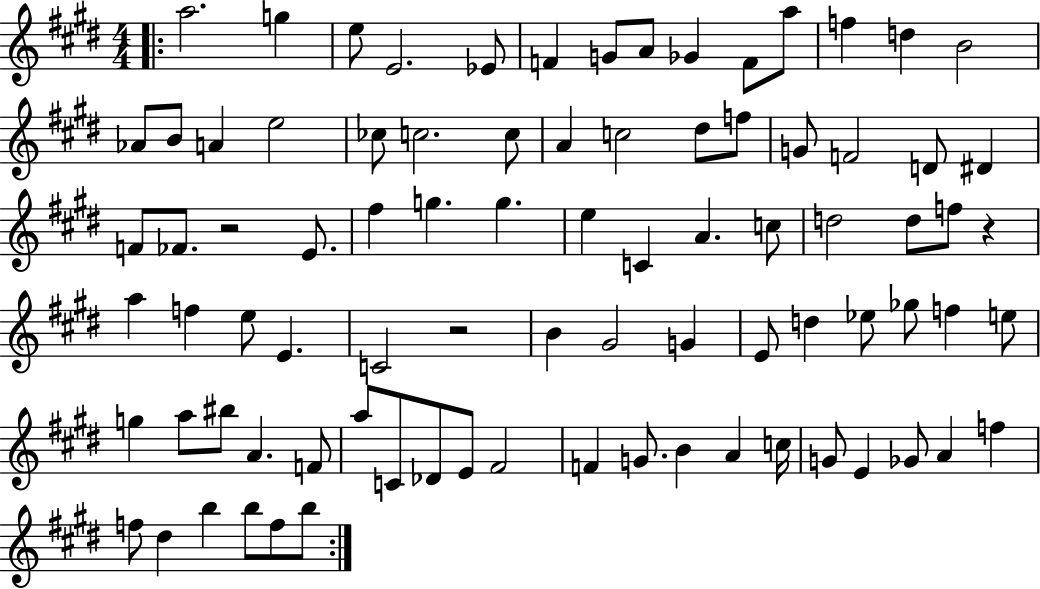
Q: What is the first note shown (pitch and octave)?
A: A5